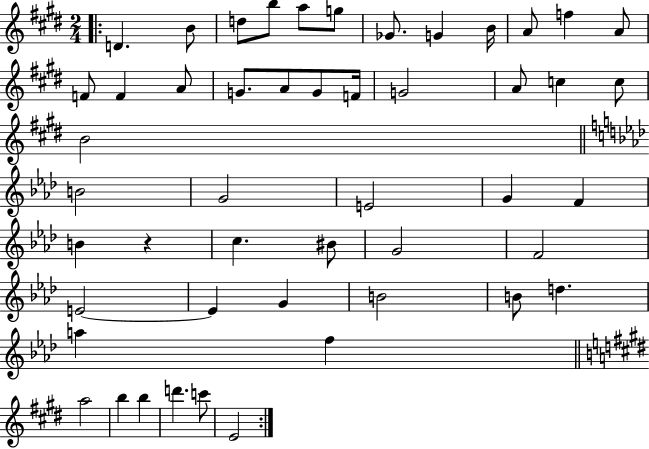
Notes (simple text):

D4/q. B4/e D5/e B5/e A5/e G5/e Gb4/e. G4/q B4/s A4/e F5/q A4/e F4/e F4/q A4/e G4/e. A4/e G4/e F4/s G4/h A4/e C5/q C5/e B4/h B4/h G4/h E4/h G4/q F4/q B4/q R/q C5/q. B#4/e G4/h F4/h E4/h E4/q G4/q B4/h B4/e D5/q. A5/q F5/q A5/h B5/q B5/q D6/q. C6/e E4/h